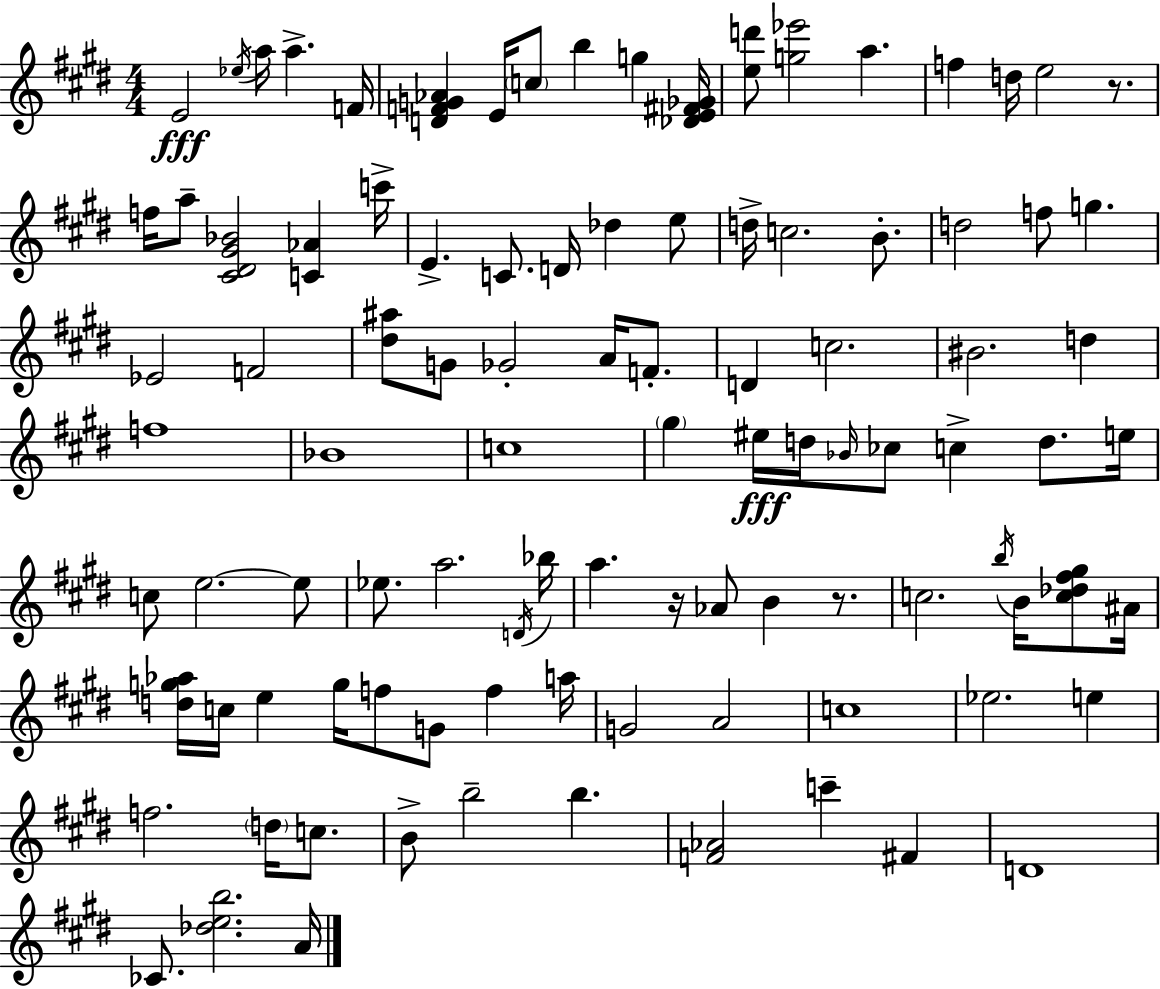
{
  \clef treble
  \numericTimeSignature
  \time 4/4
  \key e \major
  e'2\fff \acciaccatura { ees''16 } a''16 a''4.-> f'16 | <d' f' g' aes'>4 e'16 \parenthesize c''8 b''4 g''4 <des' e' fis' ges'>16 | <e'' d'''>8 <g'' ees'''>2 a''4. | f''4 d''16 e''2 r8. | \break f''16 a''8-- <cis' dis' gis' bes'>2 <c' aes'>4 c'''16-> | e'4.-> c'8. d'16 des''4 e''8 | d''16-> c''2. b'8.-. | d''2 f''8 g''4. | \break ees'2 f'2 | <dis'' ais''>8 g'8 ges'2-. a'16 f'8.-. | d'4 c''2. | bis'2. d''4 | \break f''1 | bes'1 | c''1 | \parenthesize gis''4 eis''16\fff d''16 \grace { bes'16 } ces''8 c''4-> d''8. e''16 | \break c''8 e''2.~ e''8 | ees''8. a''2. \acciaccatura { d'16 } bes''16 | a''4. r16 aes'8 b'4 r8. | c''2. \acciaccatura { b''16 } b'16 <c'' des'' fis'' gis''>8 ais'16 | \break <d'' g'' aes''>16 c''16 e''4 g''16 f''8 g'8 f''4 a''16 | g'2 a'2 | c''1 | ees''2. e''4 | \break f''2. \parenthesize d''16 c''8. | b'8-> b''2-- b''4. | <f' aes'>2 c'''4-- fis'4 | d'1 | \break ces'8. <des'' e'' b''>2. a'16 | \bar "|."
}